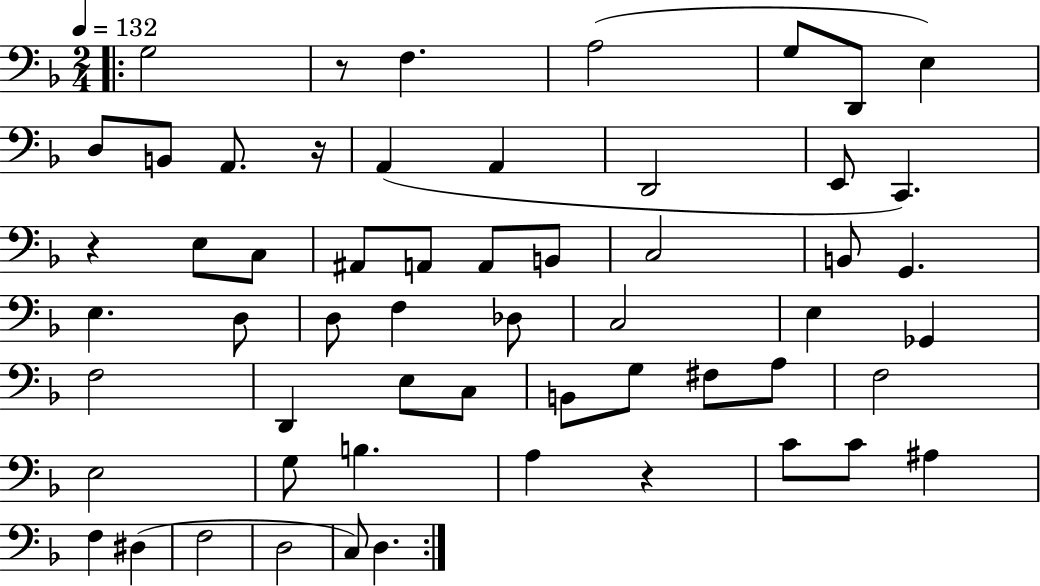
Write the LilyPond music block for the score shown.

{
  \clef bass
  \numericTimeSignature
  \time 2/4
  \key f \major
  \tempo 4 = 132
  \repeat volta 2 { \bar ".|:" g2 | r8 f4. | a2( | g8 d,8 e4) | \break d8 b,8 a,8. r16 | a,4( a,4 | d,2 | e,8 c,4.) | \break r4 e8 c8 | ais,8 a,8 a,8 b,8 | c2 | b,8 g,4. | \break e4. d8 | d8 f4 des8 | c2 | e4 ges,4 | \break f2 | d,4 e8 c8 | b,8 g8 fis8 a8 | f2 | \break e2 | g8 b4. | a4 r4 | c'8 c'8 ais4 | \break f4 dis4( | f2 | d2 | c8) d4. | \break }
}